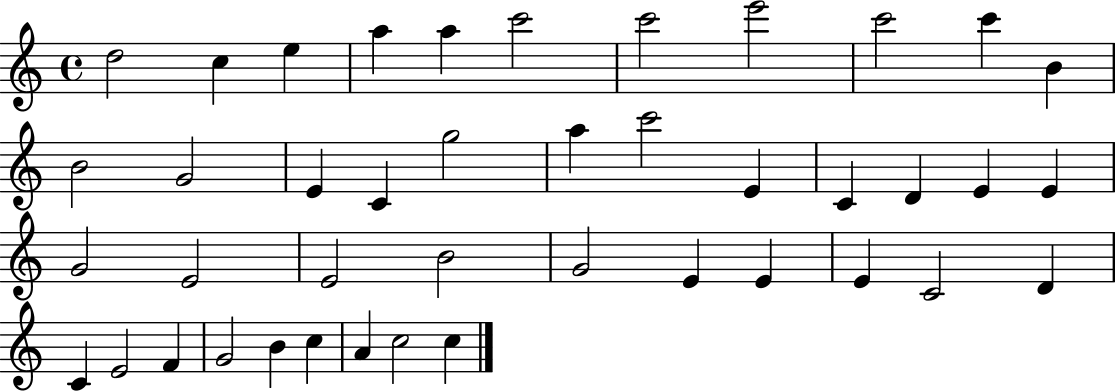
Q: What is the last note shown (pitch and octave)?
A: C5